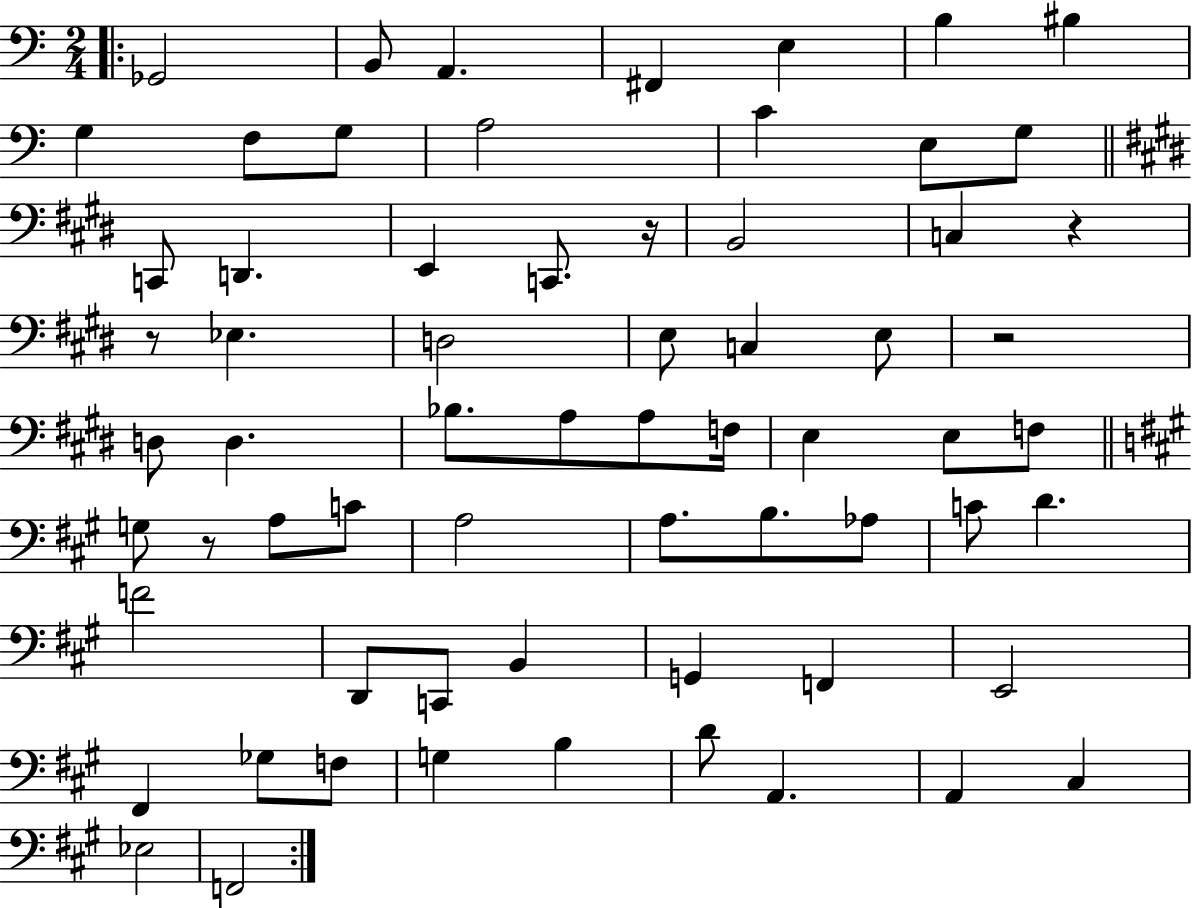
Gb2/h B2/e A2/q. F#2/q E3/q B3/q B#3/q G3/q F3/e G3/e A3/h C4/q E3/e G3/e C2/e D2/q. E2/q C2/e. R/s B2/h C3/q R/q R/e Eb3/q. D3/h E3/e C3/q E3/e R/h D3/e D3/q. Bb3/e. A3/e A3/e F3/s E3/q E3/e F3/e G3/e R/e A3/e C4/e A3/h A3/e. B3/e. Ab3/e C4/e D4/q. F4/h D2/e C2/e B2/q G2/q F2/q E2/h F#2/q Gb3/e F3/e G3/q B3/q D4/e A2/q. A2/q C#3/q Eb3/h F2/h